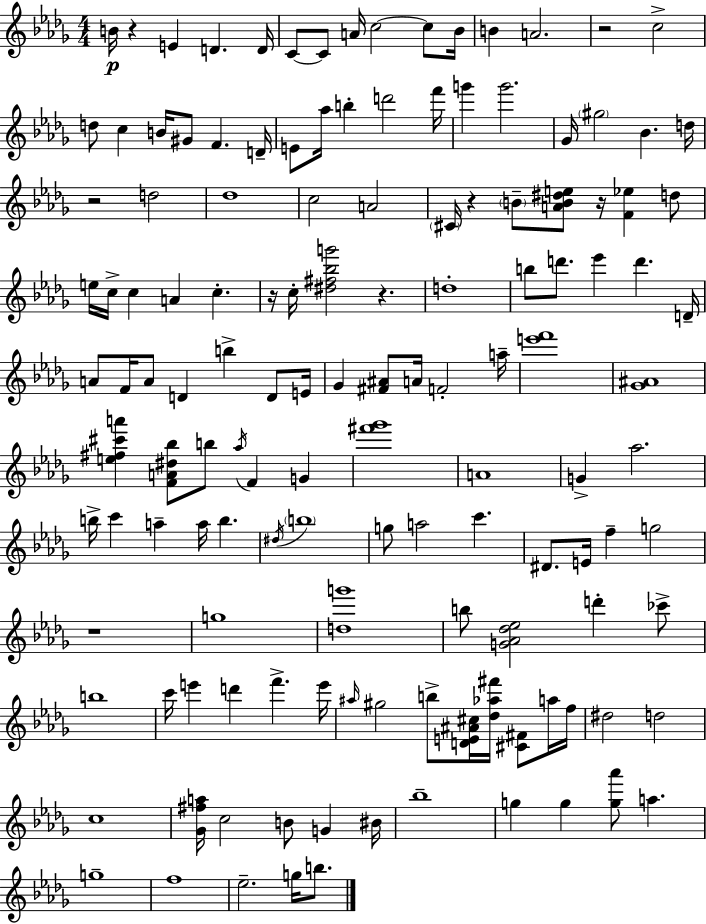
B4/s R/q E4/q D4/q. D4/s C4/e C4/e A4/s C5/h C5/e Bb4/s B4/q A4/h. R/h C5/h D5/e C5/q B4/s G#4/e F4/q. D4/s E4/e Ab5/s B5/q D6/h F6/s G6/q G6/h. Gb4/s G#5/h Bb4/q. D5/s R/h D5/h Db5/w C5/h A4/h C#4/s R/q B4/e [A4,B4,D#5,E5]/e R/s [F4,Eb5]/q D5/e E5/s C5/s C5/q A4/q C5/q. R/s C5/s [D#5,F#5,Bb5,G6]/h R/q. D5/w B5/e D6/e. Eb6/q D6/q. D4/s A4/e F4/s A4/e D4/q B5/q D4/e E4/s Gb4/q [F#4,A#4]/e A4/s F4/h A5/s [E6,F6]/w [Gb4,A#4]/w [E5,F#5,C#6,A6]/q [F4,A4,D#5,Bb5]/e B5/e {Ab5/s} F4/q G4/q [F#6,Gb6]/w A4/w G4/q Ab5/h. B5/s C6/q A5/q A5/s B5/q. {D#5/s} B5/w G5/e A5/h C6/q. D#4/e. E4/s F5/q G5/h R/w G5/w [D5,G6]/w B5/e [G4,Ab4,Db5,Eb5]/h D6/q Cb6/e B5/w C6/s E6/q D6/q F6/q. E6/s {A#5/s} G#5/h B5/e [D4,E4,A#4,C#5]/s [Db5,Ab5,F#6]/s [C#4,F#4]/e A5/s F5/s D#5/h D5/h C5/w [Gb4,F#5,A5]/s C5/h B4/e G4/q B#4/s Bb5/w G5/q G5/q [G5,Ab6]/e A5/q. G5/w F5/w Eb5/h. G5/s B5/e.